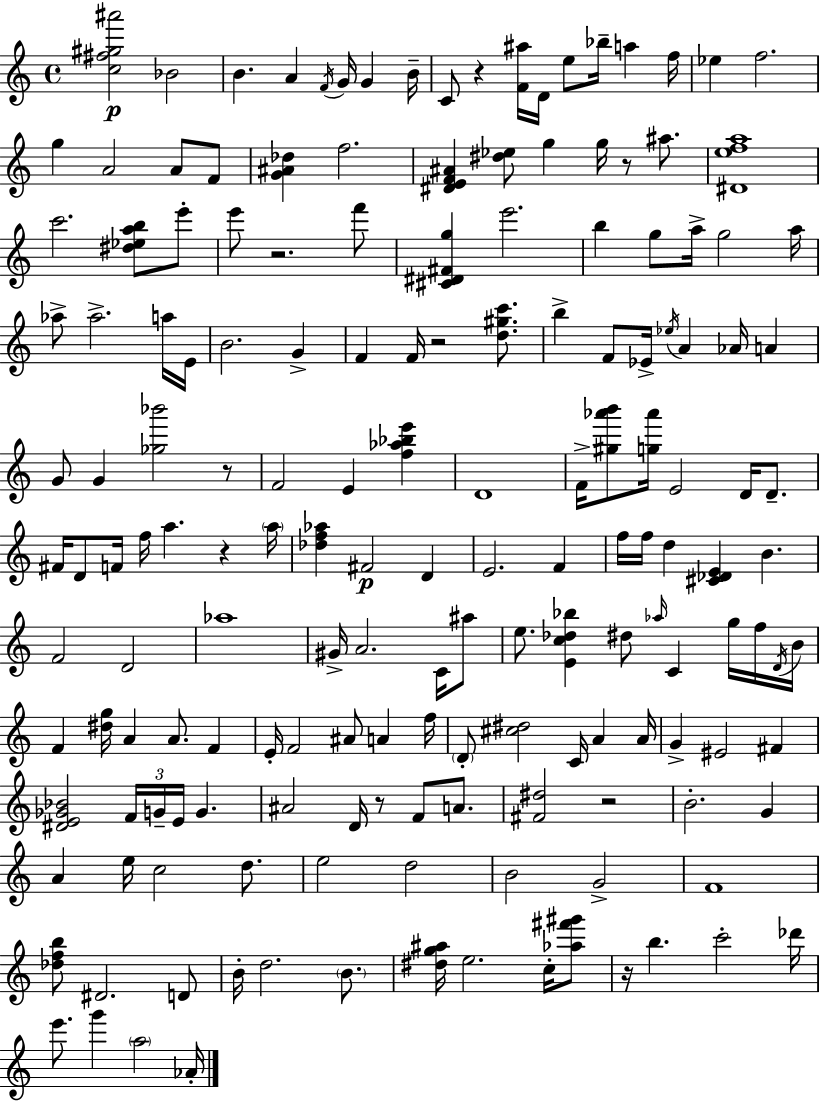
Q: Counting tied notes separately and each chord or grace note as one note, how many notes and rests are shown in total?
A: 167